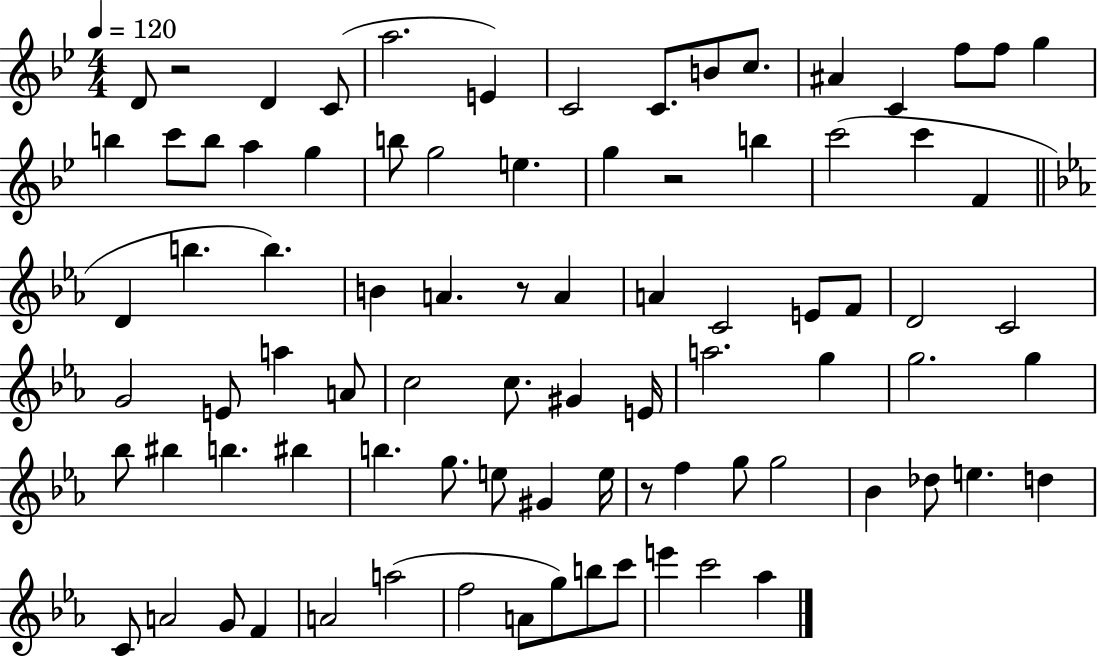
D4/e R/h D4/q C4/e A5/h. E4/q C4/h C4/e. B4/e C5/e. A#4/q C4/q F5/e F5/e G5/q B5/q C6/e B5/e A5/q G5/q B5/e G5/h E5/q. G5/q R/h B5/q C6/h C6/q F4/q D4/q B5/q. B5/q. B4/q A4/q. R/e A4/q A4/q C4/h E4/e F4/e D4/h C4/h G4/h E4/e A5/q A4/e C5/h C5/e. G#4/q E4/s A5/h. G5/q G5/h. G5/q Bb5/e B#5/q B5/q. B#5/q B5/q. G5/e. E5/e G#4/q E5/s R/e F5/q G5/e G5/h Bb4/q Db5/e E5/q. D5/q C4/e A4/h G4/e F4/q A4/h A5/h F5/h A4/e G5/e B5/e C6/e E6/q C6/h Ab5/q